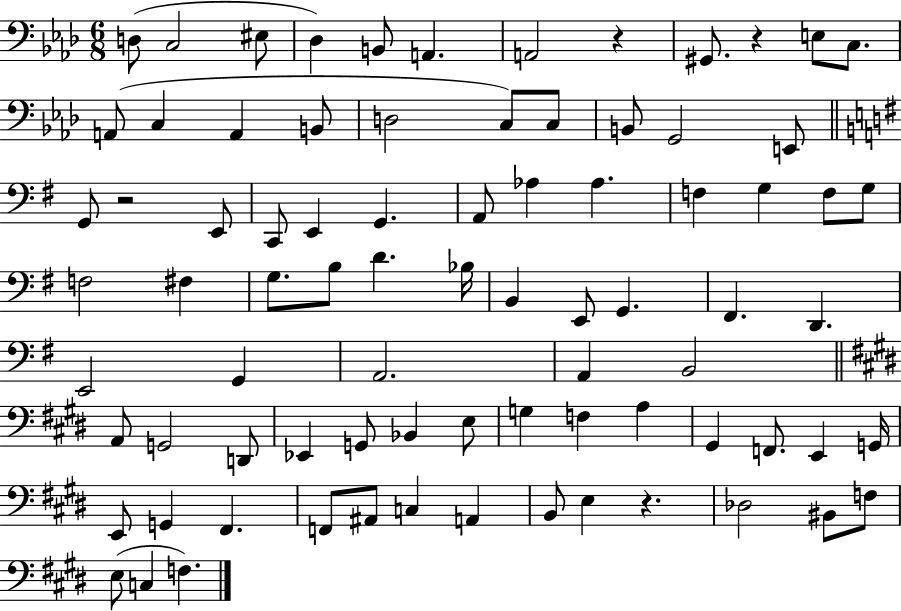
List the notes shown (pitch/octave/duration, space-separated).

D3/e C3/h E#3/e Db3/q B2/e A2/q. A2/h R/q G#2/e. R/q E3/e C3/e. A2/e C3/q A2/q B2/e D3/h C3/e C3/e B2/e G2/h E2/e G2/e R/h E2/e C2/e E2/q G2/q. A2/e Ab3/q Ab3/q. F3/q G3/q F3/e G3/e F3/h F#3/q G3/e. B3/e D4/q. Bb3/s B2/q E2/e G2/q. F#2/q. D2/q. E2/h G2/q A2/h. A2/q B2/h A2/e G2/h D2/e Eb2/q G2/e Bb2/q E3/e G3/q F3/q A3/q G#2/q F2/e. E2/q G2/s E2/e G2/q F#2/q. F2/e A#2/e C3/q A2/q B2/e E3/q R/q. Db3/h B#2/e F3/e E3/e C3/q F3/q.